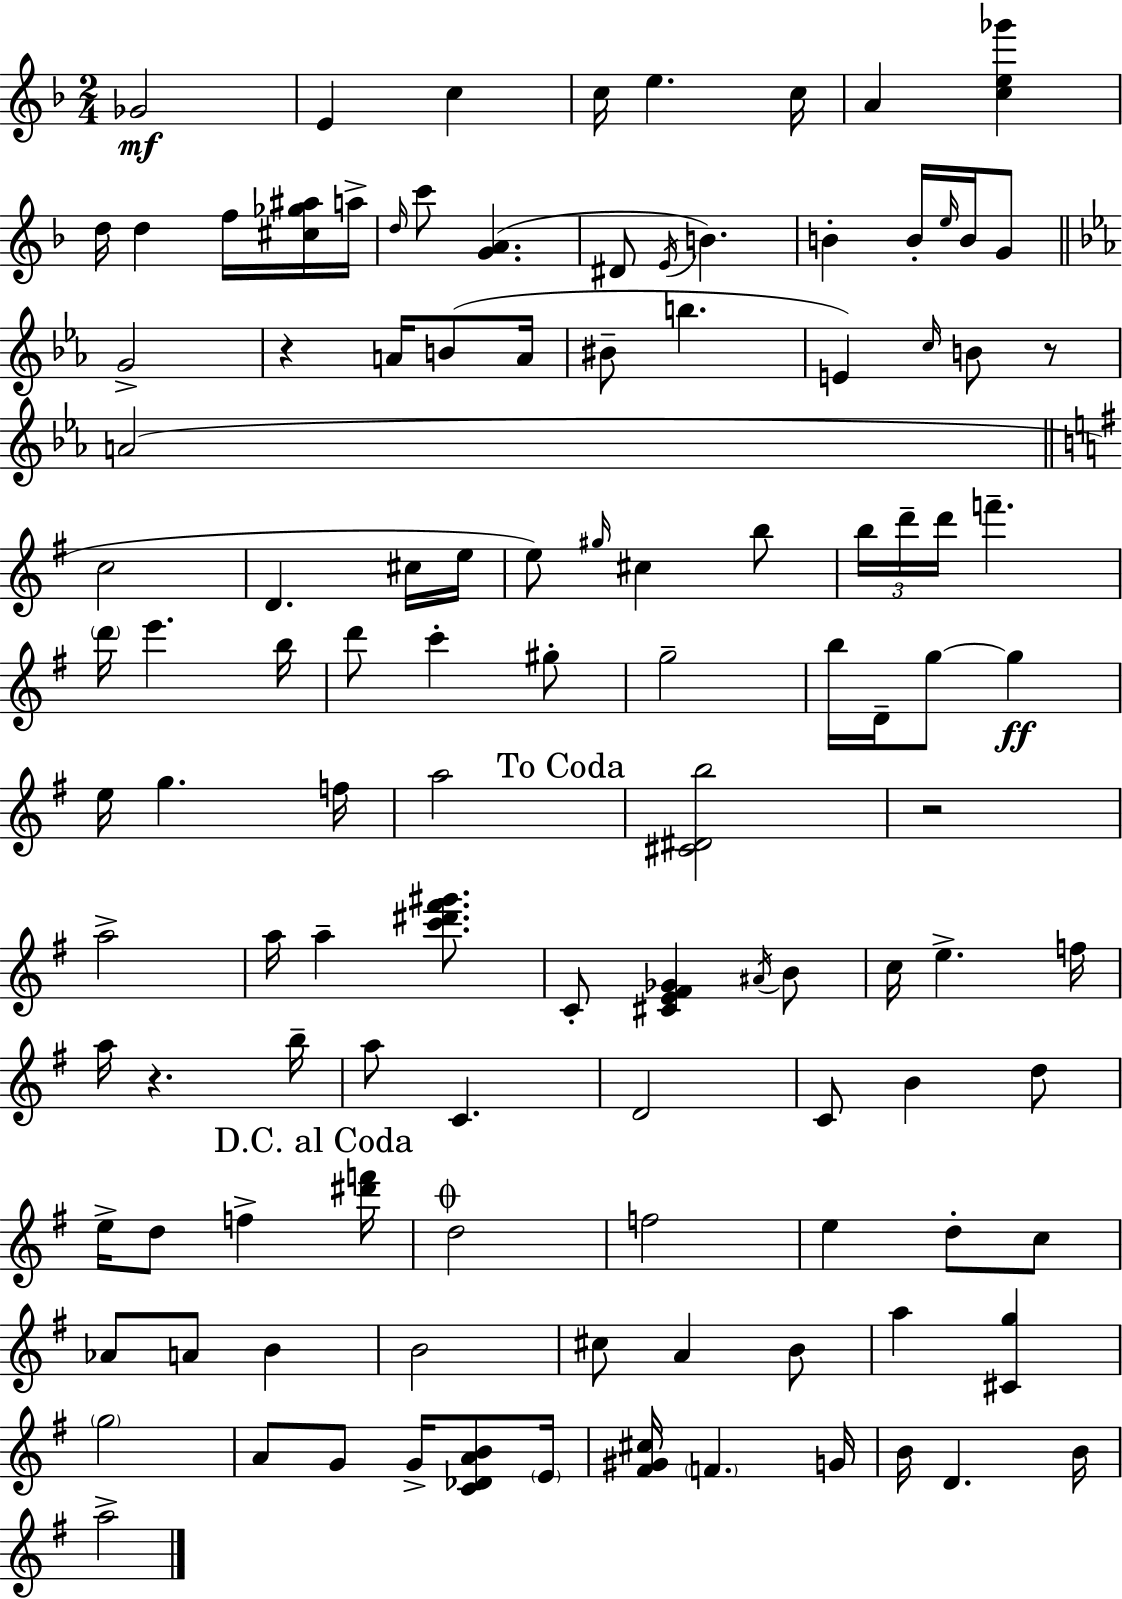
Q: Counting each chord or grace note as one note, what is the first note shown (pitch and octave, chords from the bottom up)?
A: Gb4